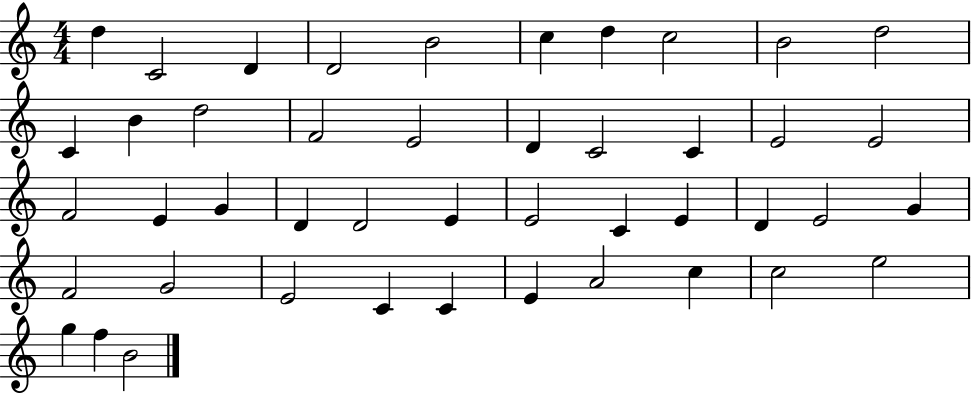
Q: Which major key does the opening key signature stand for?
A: C major